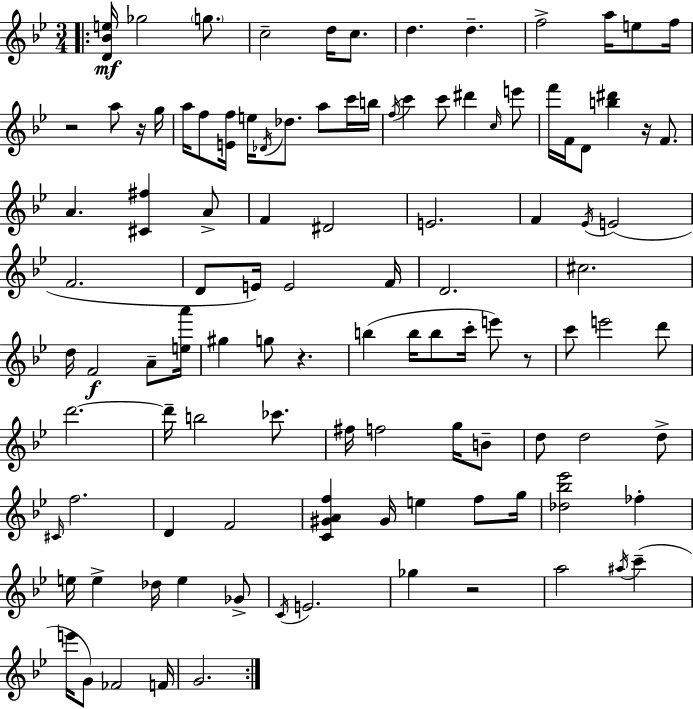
[D4,Bb4,E5]/s Gb5/h G5/e. C5/h D5/s C5/e. D5/q. D5/q. F5/h A5/s E5/e F5/s R/h A5/e R/s G5/s A5/s F5/e [E4,F5]/s E5/s {Db4/s} Db5/e. A5/e C6/s B5/s {F5/s} C6/q C6/e D#6/q {C5/s} E6/e F6/s F4/s D4/e [B5,D#6]/q R/s F4/e. A4/q. [C#4,F#5]/q A4/e F4/q D#4/h E4/h. F4/q {Eb4/s} E4/h F4/h. D4/e E4/s E4/h F4/s D4/h. C#5/h. D5/s F4/h A4/e [E5,A6]/s G#5/q G5/e R/q. B5/q B5/s B5/e C6/s E6/e R/e C6/e E6/h D6/e D6/h. D6/s B5/h Cb6/e. F#5/s F5/h G5/s B4/e D5/e D5/h D5/e {C#4/s} F5/h. D4/q F4/h [C4,G#4,A4,F5]/q G#4/s E5/q F5/e G5/s [Db5,Bb5,Eb6]/h Fb5/q E5/s E5/q Db5/s E5/q Gb4/e {C4/s} E4/h. Gb5/q R/h A5/h {A#5/s} C6/q E6/s G4/e Fb4/h F4/s G4/h.